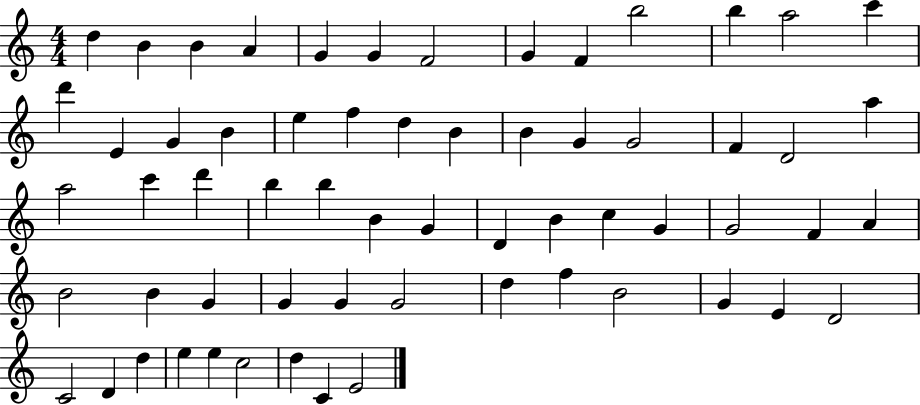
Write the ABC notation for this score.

X:1
T:
M:4/4
L:1/8
K:C
d2 B2 B2 A2 | G2 G2 F4 | G2 F2 b4 | b2 a4 c'2 |
d'2 E2 G2 B2 | e2 f2 d2 B2 | B2 G2 G4 | F2 D4 a2 |
a4 c'2 d'2 | b2 b2 B2 G2 | D2 B2 c2 G2 | G4 F2 A2 |
B4 B2 G2 | G2 G2 G4 | d2 f2 B4 | G2 E2 D4 |
C4 D2 d2 | e2 e2 c4 | d2 C2 E4 |]